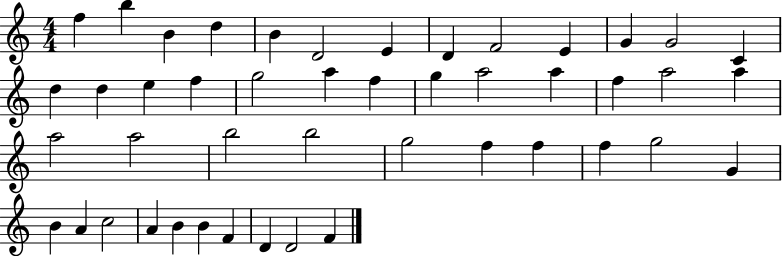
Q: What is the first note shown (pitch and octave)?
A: F5